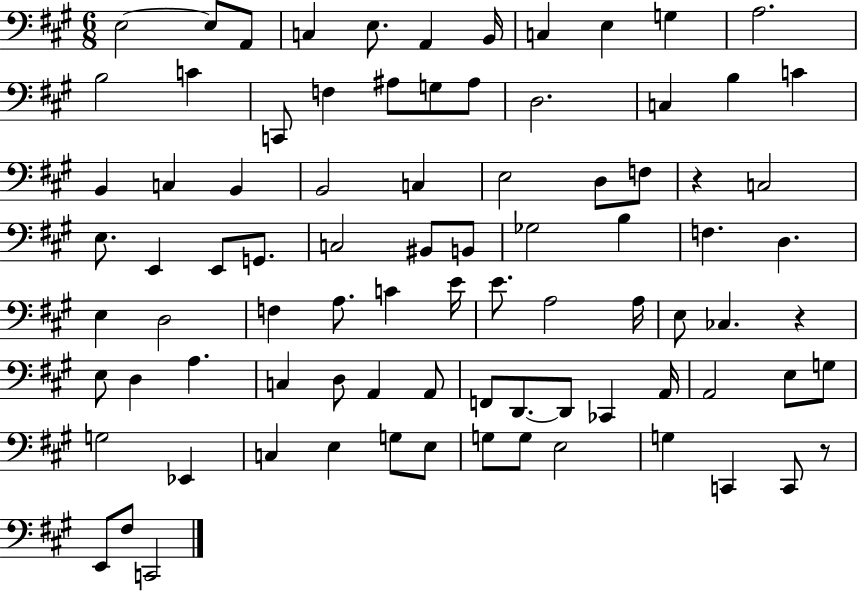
E3/h E3/e A2/e C3/q E3/e. A2/q B2/s C3/q E3/q G3/q A3/h. B3/h C4/q C2/e F3/q A#3/e G3/e A#3/e D3/h. C3/q B3/q C4/q B2/q C3/q B2/q B2/h C3/q E3/h D3/e F3/e R/q C3/h E3/e. E2/q E2/e G2/e. C3/h B#2/e B2/e Gb3/h B3/q F3/q. D3/q. E3/q D3/h F3/q A3/e. C4/q E4/s E4/e. A3/h A3/s E3/e Cb3/q. R/q E3/e D3/q A3/q. C3/q D3/e A2/q A2/e F2/e D2/e. D2/e Cb2/q A2/s A2/h E3/e G3/e G3/h Eb2/q C3/q E3/q G3/e E3/e G3/e G3/e E3/h G3/q C2/q C2/e R/e E2/e F#3/e C2/h